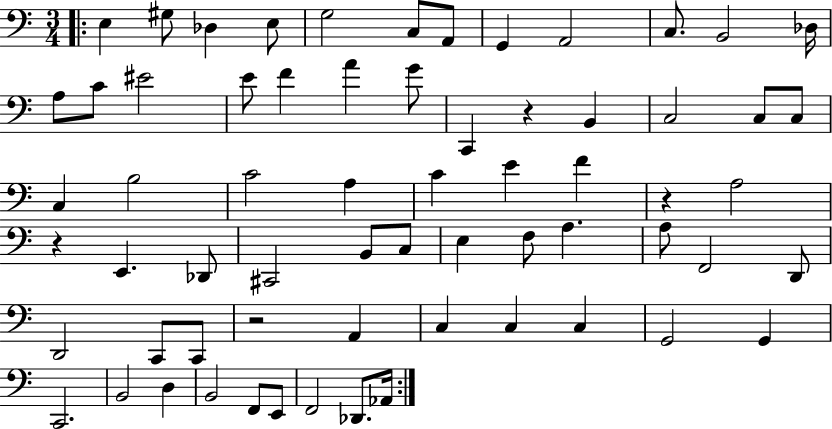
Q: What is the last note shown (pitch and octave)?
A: Ab2